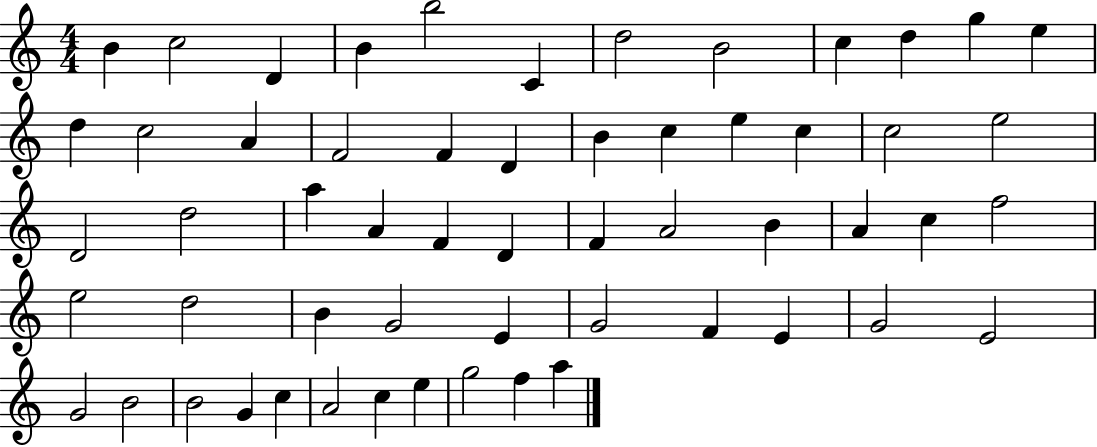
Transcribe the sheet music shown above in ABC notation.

X:1
T:
M:4/4
L:1/8
K:C
B2 c4 D2 | B2 b4 C2 | d4 B4 | c2 d2 g2 e2 |
d2 c4 A2 | F4 F2 D2 | B2 c2 e2 c2 | c4 e4 |
D4 d4 | a2 A2 F2 D2 | F2 A4 B2 | A2 c2 f4 |
e4 d4 | B2 G4 E2 | G4 F2 E2 | G4 E4 |
G4 B4 | B4 G2 c2 | A4 c2 e2 | g4 f2 a2 |]